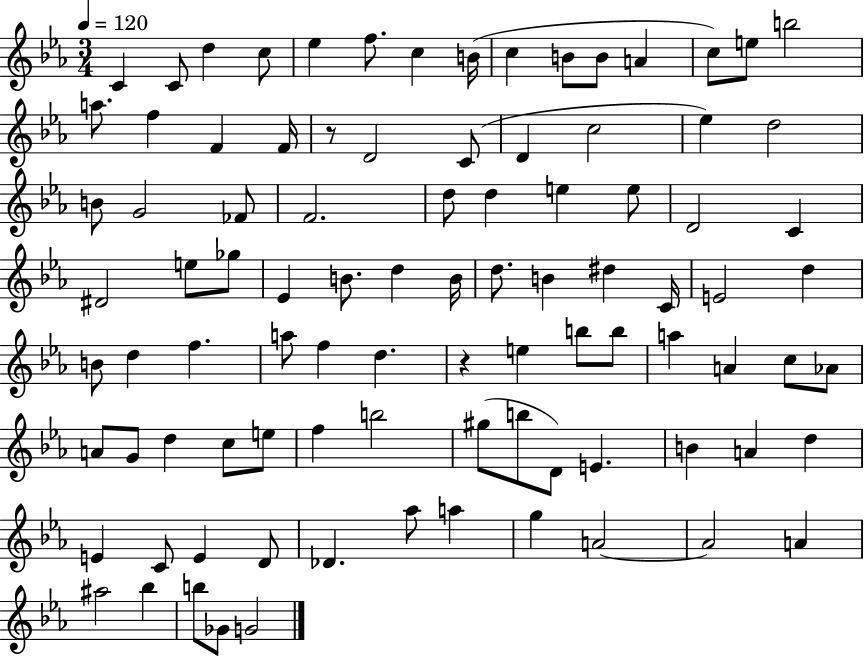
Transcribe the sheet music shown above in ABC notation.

X:1
T:
M:3/4
L:1/8
Q:1/4=120
K:Eb
C2 C d2 c | e2 f3/2 c2 (=B/2 | c2 =B =B =A2 | c) =e =b4 |
=a3/2 f2 F2 F/2 | z D4 (C | D2 c4 | e2) d4 |
=B G4 _F | F6 | d d2 =e2 =e | D4 C2 |
^D4 =e _g | E2 =B3/2 d2 =B/2 | d3/2 =B2 ^d2 C/2 | =E4 d2 |
=B d2 f3 | =a f2 d3 | z2 =e2 =b =b | =a2 =A2 c _A |
=A G d2 c =e | f2 =b4 | (^g =b D) =E3 | =B2 =A2 d2 |
=E2 C =E2 D | _D3 a =a2 | g2 =A4- | =A4 =A2 |
^a4 b2 | =b _G =G4 |]